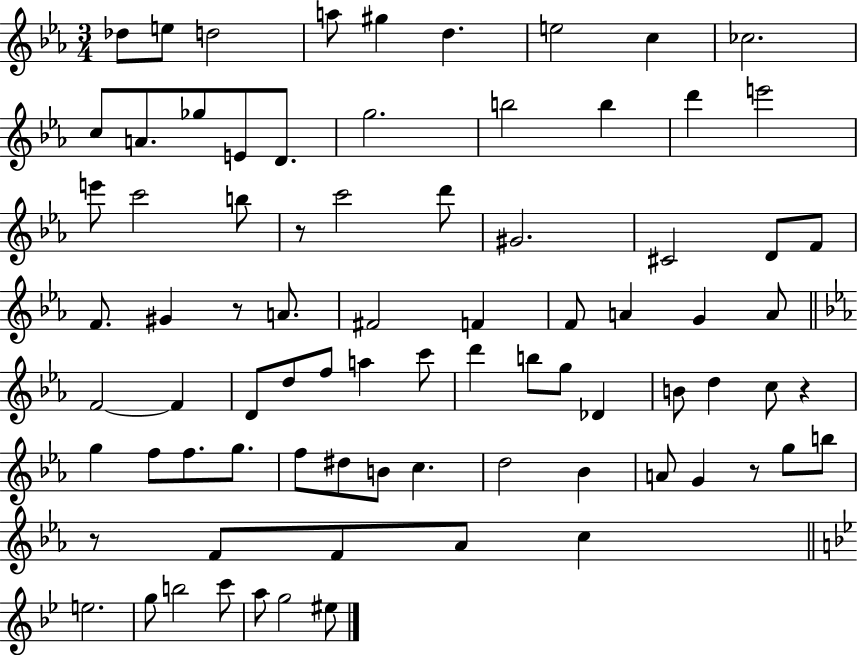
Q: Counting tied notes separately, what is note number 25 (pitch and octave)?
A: G#4